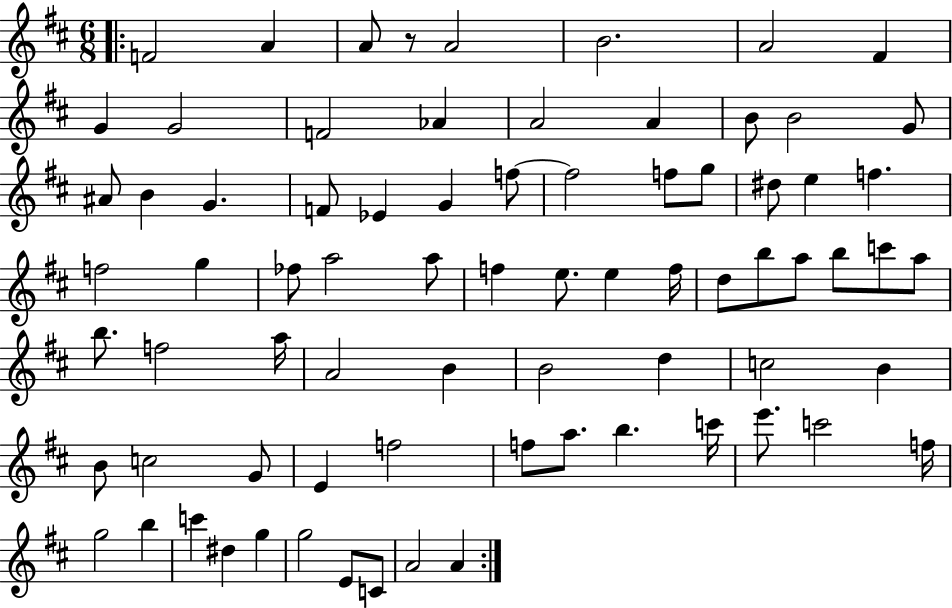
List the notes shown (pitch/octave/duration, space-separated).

F4/h A4/q A4/e R/e A4/h B4/h. A4/h F#4/q G4/q G4/h F4/h Ab4/q A4/h A4/q B4/e B4/h G4/e A#4/e B4/q G4/q. F4/e Eb4/q G4/q F5/e F5/h F5/e G5/e D#5/e E5/q F5/q. F5/h G5/q Fb5/e A5/h A5/e F5/q E5/e. E5/q F5/s D5/e B5/e A5/e B5/e C6/e A5/e B5/e. F5/h A5/s A4/h B4/q B4/h D5/q C5/h B4/q B4/e C5/h G4/e E4/q F5/h F5/e A5/e. B5/q. C6/s E6/e. C6/h F5/s G5/h B5/q C6/q D#5/q G5/q G5/h E4/e C4/e A4/h A4/q